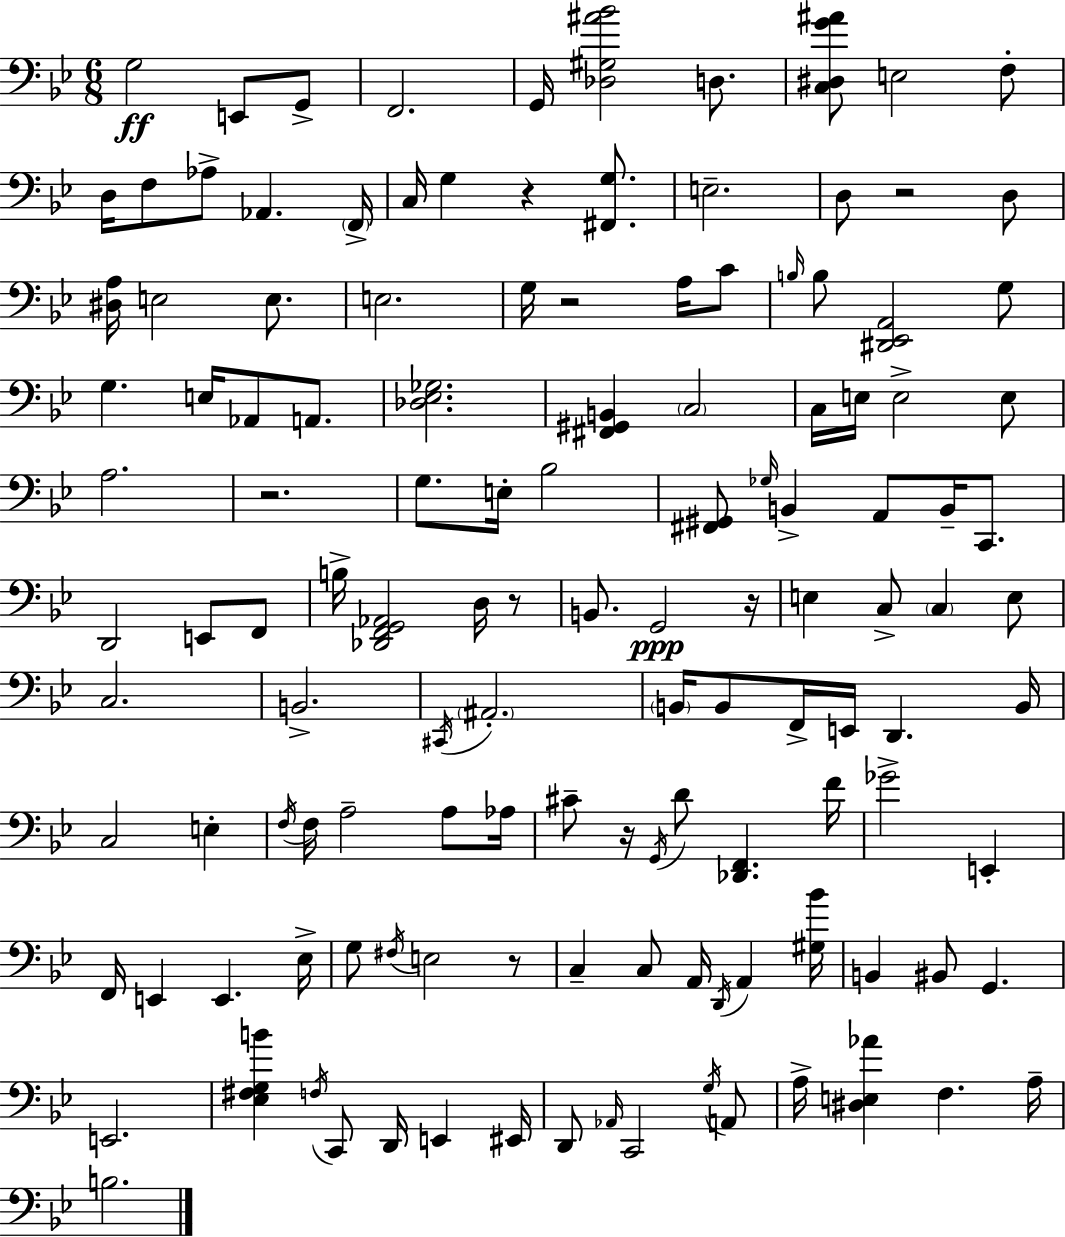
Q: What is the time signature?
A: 6/8